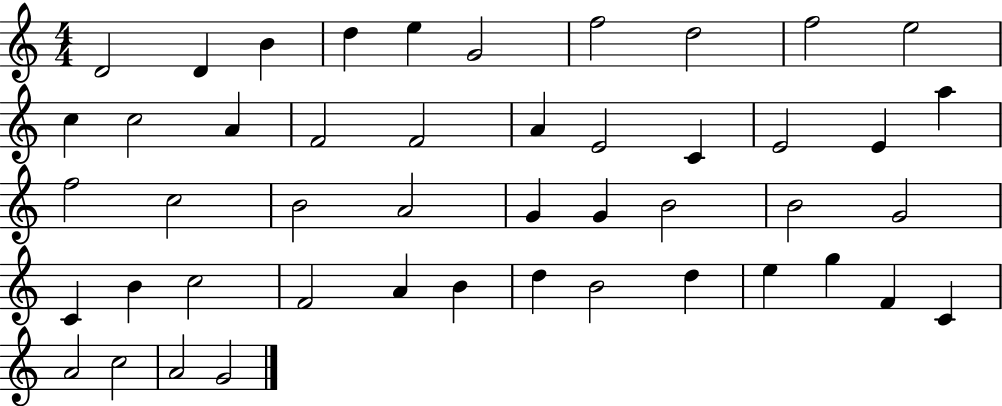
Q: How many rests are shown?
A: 0